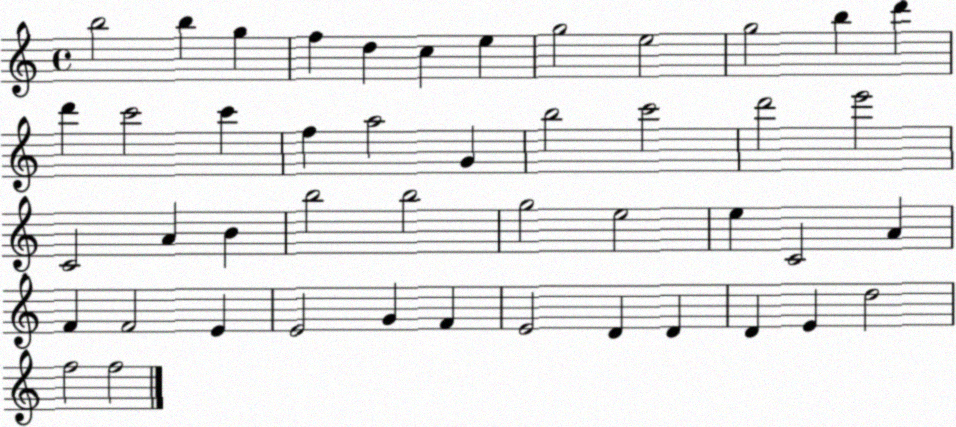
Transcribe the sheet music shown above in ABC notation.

X:1
T:
M:C
L:1/8
K:C
b4 b2 g2 | f2 d2 c2 e2 | g4 e4 | g4 b2 d'2 |
d'2 c'4 c'2 | f2 a4 G2 | b4 c'4 | d'4 e'4 |
C4 A2 B2 | b4 b4 | g4 e4 | e2 C4 A2 |
F2 F4 E2 | E4 G2 F2 | E4 D2 D2 | D2 E2 d4 |
f4 f4 |]